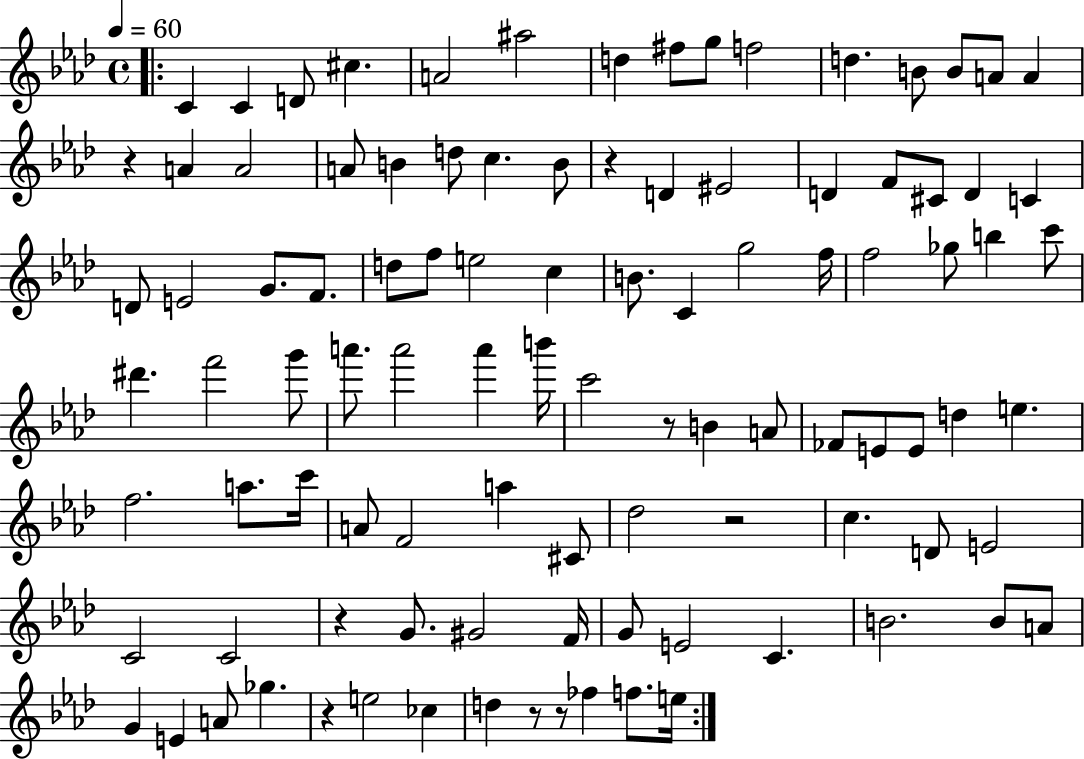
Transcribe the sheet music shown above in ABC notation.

X:1
T:
M:C
L:1/8
Q:1/4=60
K:Ab
|: C2 C2 =D ^c3 | =A4 ^a4 | =d2 ^f g =f4 | =d3 =B =B =A =A2 |
z2 =A2 =A4 | =A =B2 =d c3 =B | z2 =D2 ^E4 | =D2 F ^C =D2 =C2 |
=D =E4 G3/2 F3/2 | =d f =e4 c2 | =B3/2 C2 g4 f/2 | f4 _g =b2 c' |
^d'3 f'4 g' | =a'3/2 =a'4 =a'2 =b'/2 | c'4 z =B2 =A | _F =E =E =d2 =e3 |
f6 =a3/2 c'/2 | =A F4 =a2 ^C | d4 z4 | c3 =D =E4 |
C4 C4 | z2 G3/2 ^G4 F/2 | G =E4 C3 | =B6 =B =A |
G2 =E2 =A _g3 | z2 =e4 _c2 | =d2 z z _f2 =f3/2 =e/2 :|